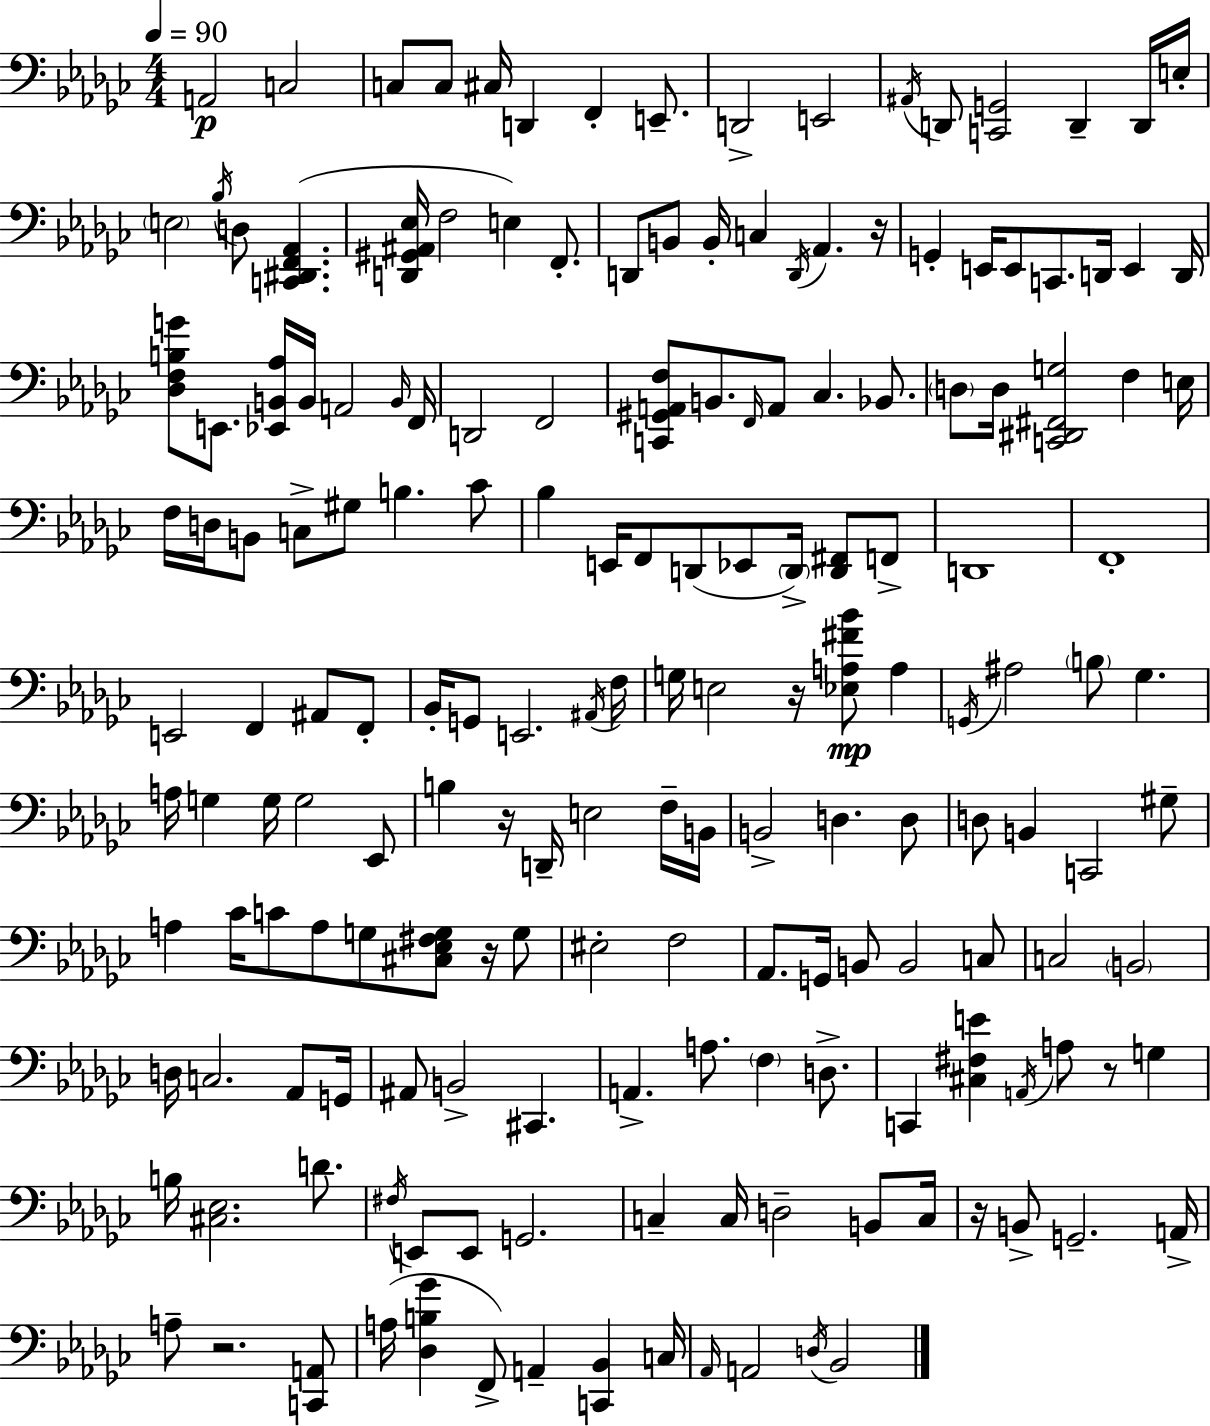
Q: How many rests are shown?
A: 7